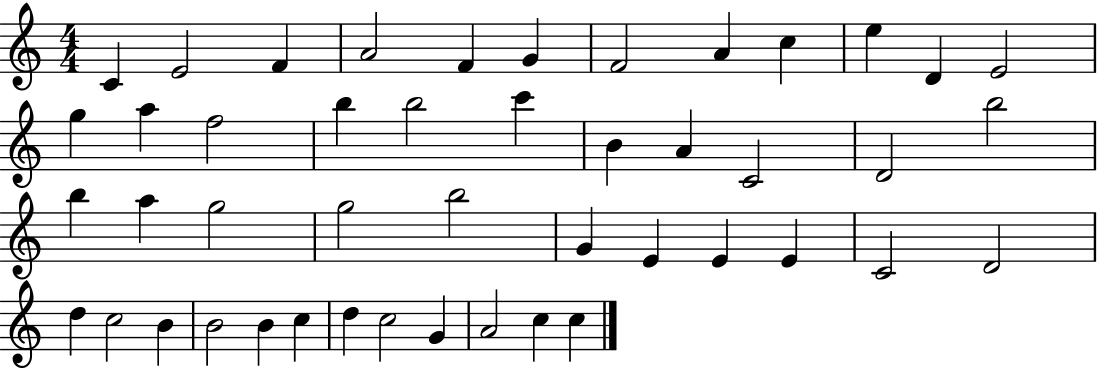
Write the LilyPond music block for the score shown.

{
  \clef treble
  \numericTimeSignature
  \time 4/4
  \key c \major
  c'4 e'2 f'4 | a'2 f'4 g'4 | f'2 a'4 c''4 | e''4 d'4 e'2 | \break g''4 a''4 f''2 | b''4 b''2 c'''4 | b'4 a'4 c'2 | d'2 b''2 | \break b''4 a''4 g''2 | g''2 b''2 | g'4 e'4 e'4 e'4 | c'2 d'2 | \break d''4 c''2 b'4 | b'2 b'4 c''4 | d''4 c''2 g'4 | a'2 c''4 c''4 | \break \bar "|."
}